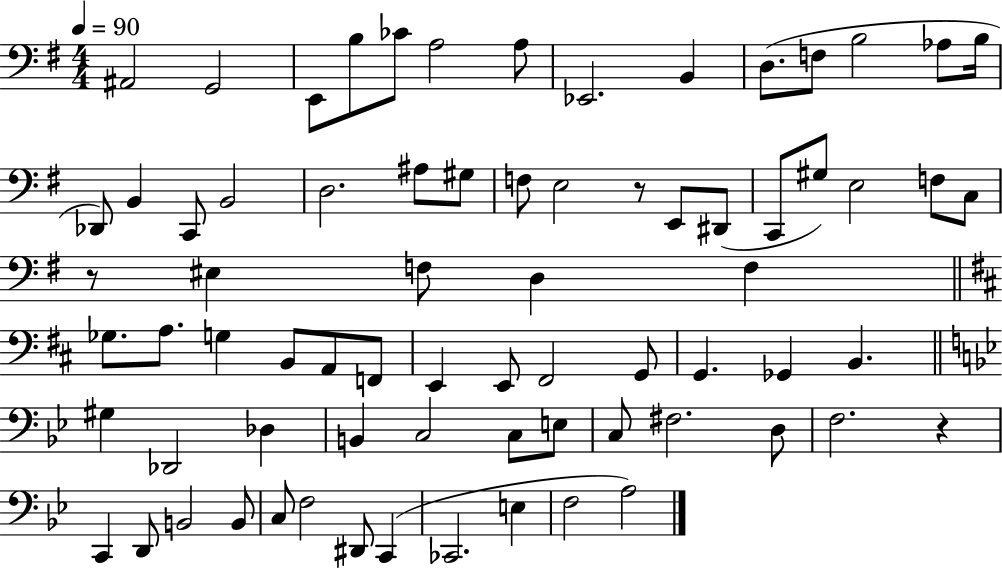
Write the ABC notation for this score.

X:1
T:
M:4/4
L:1/8
Q:1/4=90
K:G clef=bass
^A,,4 G,,4 | E,, B, _C A,4 A, | _E,,6 B,,2 | (D,3/2 =F, B,4 _A, B,/2 |
_D,,) B,,2 C,, B,,4 | D,6 ^A, ^G, | =F, E,4 z E,, (^D,, | C,, ^G,) E,4 =F, C, |
z ^E,2 =F, D,2 =F,2 ||
K:D clef=bass
_G,3/2 A,3/2 =G,2 B,, A,, =F,, | E,,2 E,, F,,4 G,, | G,,3 _G,,2 B,,3 ||
K:Bb clef=bass
^G,2 _D,,4 _D,2 | =B,,2 C,4 C, =E, | C, ^F,6 D, | F,6 z2 |
C,,2 D,, =B,,4 =B,, | C, F,4 ^D,, (C,,2 | _C,,6 =E,2 | F,4 A,4) |]